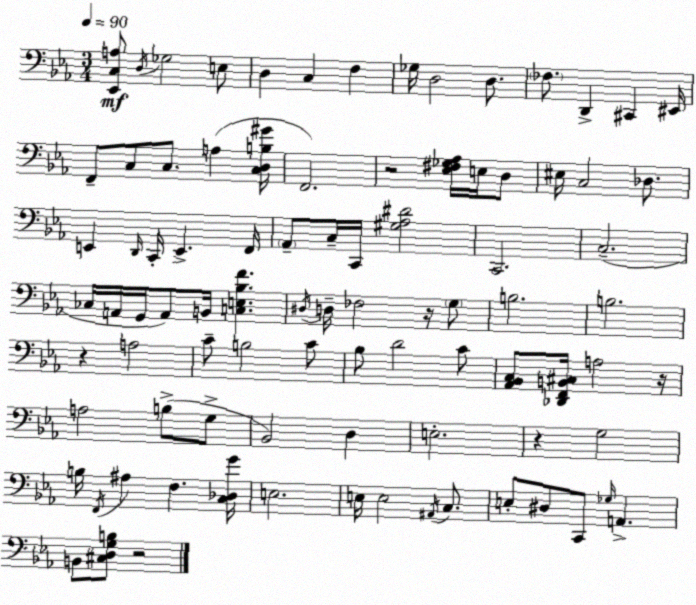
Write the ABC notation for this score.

X:1
T:
M:3/4
L:1/8
Q:1/4=90
K:Cm clef=bass
!mf![E,,C,=A,] {/D,/2} _G,4 =E, | D,2 C,2 F,2 | _G,/2 D,4 D,3/2 | _F,3/2 !accent!D,,2 ^C,,2 ^E,,/2 |
!tenuto!F,, C, C,3/2 (=A,2 [C,D,=B,^G]/2 | F,,6) | z4 [E,^F,_G,A,]/2 =E,/2 D, | ^E,/2 C,4 _D,3/2 |
=E,,2 {D,,/2} .C,,/2 !accent!=E,,3 F,,/2 | !tenuto!A,, !tenuto!C,/2 C,,/2 [^G,A,^D]4 | C,,6 | (!tenuto!C,6 |
_C,/2 =A,,/2 G,,/2 =A,,) =B,,/2 [=C,=E,_B,F]3 | {/^D,/2} !tenuto!=D,/2 _F,4 z/2 G, | =B,6 | =B,6 |
z2 =A,4 | !tenuto!C =B,4 C | B, D4 C | [A,,B,,C,] [_D,,F,,=B,,^C,]/2 =A,4 z/2 |
=A,4 (!accent!=B, !accent!G, | B,,4) D,2 | .=E,6 | z2 G,4 |
=B,/2 {/F,,/2} ^A,2 F,3 [C,_D,G]/2 | =E,6 | =E,/2 =E,4 {/^A,,/2} C,3/2 | .=E, ^D, C,, {_G,/2} !accent!=A,,3 |
=B,, [^C,D,G,=B,] z4 |]